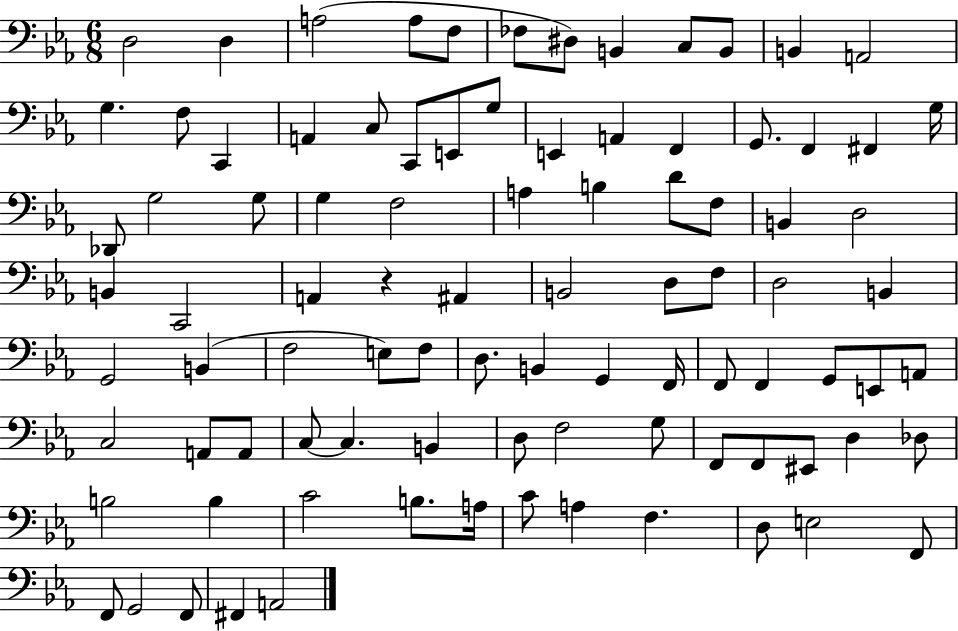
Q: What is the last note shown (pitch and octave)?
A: A2